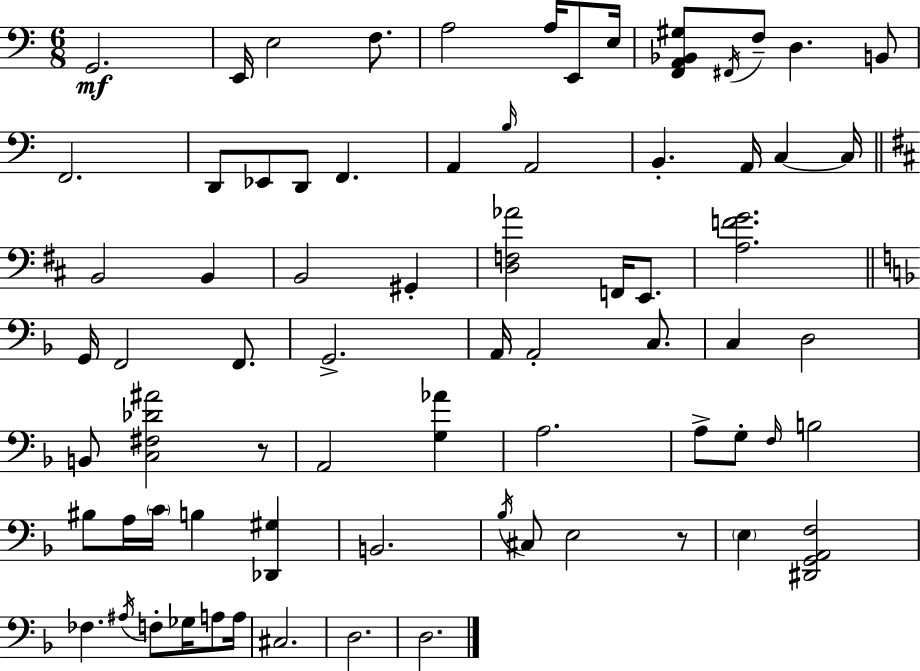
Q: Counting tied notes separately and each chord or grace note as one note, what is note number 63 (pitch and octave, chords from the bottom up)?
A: Fb3